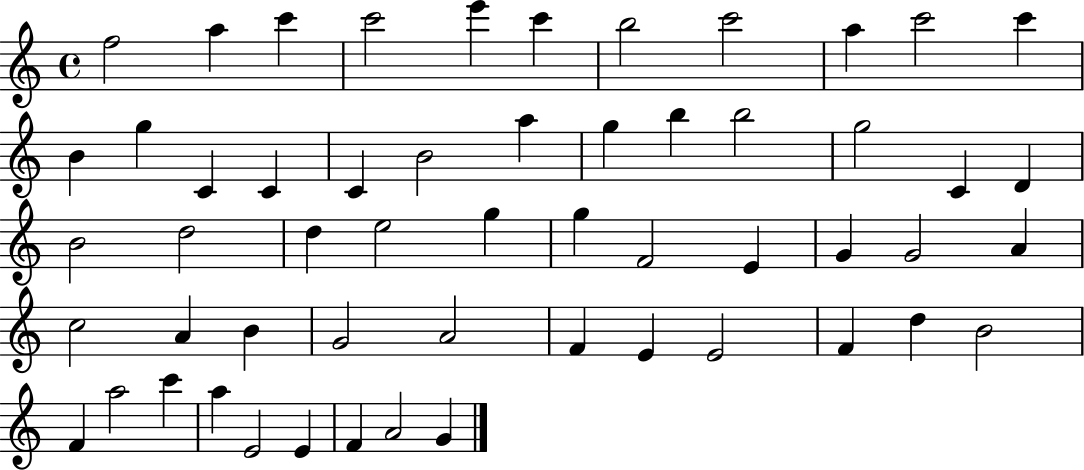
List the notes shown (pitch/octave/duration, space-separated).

F5/h A5/q C6/q C6/h E6/q C6/q B5/h C6/h A5/q C6/h C6/q B4/q G5/q C4/q C4/q C4/q B4/h A5/q G5/q B5/q B5/h G5/h C4/q D4/q B4/h D5/h D5/q E5/h G5/q G5/q F4/h E4/q G4/q G4/h A4/q C5/h A4/q B4/q G4/h A4/h F4/q E4/q E4/h F4/q D5/q B4/h F4/q A5/h C6/q A5/q E4/h E4/q F4/q A4/h G4/q